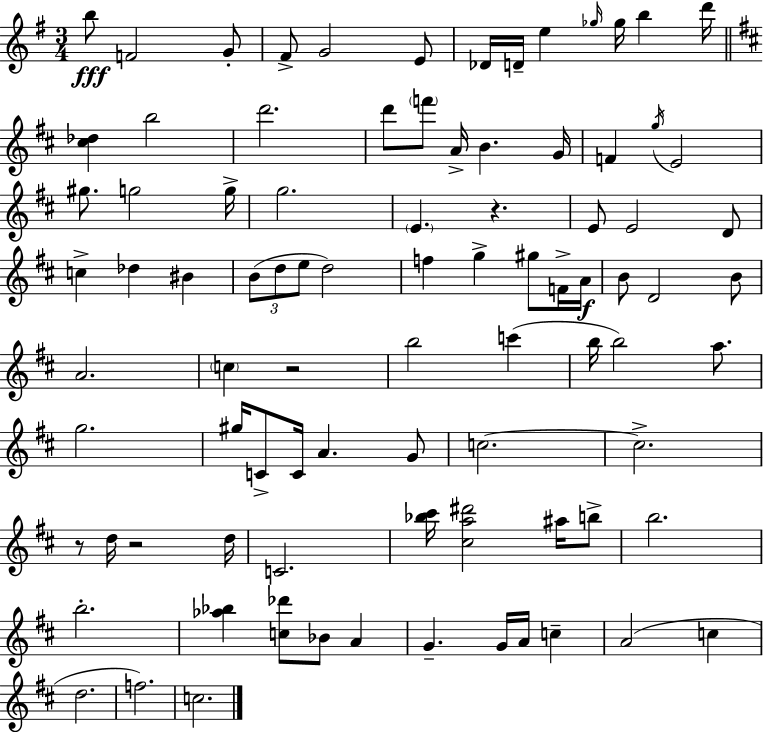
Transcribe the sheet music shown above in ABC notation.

X:1
T:
M:3/4
L:1/8
K:G
!fff!b =F4 .G | !accent!F G4 E | _D/2 !tenuto!=D/2 e2 {_g/2} _g/2 b2 =d'/2 ||
K:D
[c_d]2 b4 | d'6 | d' =f' !accent!A/2 B3 G/2 | =F2 {/g/2} E4 |
^g3/2 =g4 !accent!=g/2 | g6 | E3 z3 | E E4 D |
!accent!=c2 _d2 ^B2 | (3(B d e d4) | =f2 !accent!g2 ^g !accent!=F/2 !f!A/2 | B D4 B |
A6 | =c2 z4 | b4 (=c'2 | b/2 b4) a3/2 |
g6 | ^g/2 !accent!=C =C/2 A3 =G | =c6- | !accent!=c6 |
z d/2 z4 d/2 | =C6 | [_bc']/2 [ca^d']4 ^a/2 !accent!=b | b6 |
.b6 | [_a_b]2 [=c_d'] _B =A2 | !tenuto!G3 G/2 A/2 !tenuto!=c2 | (A4 =c2 |
d6 | =f6) | =c6 |]